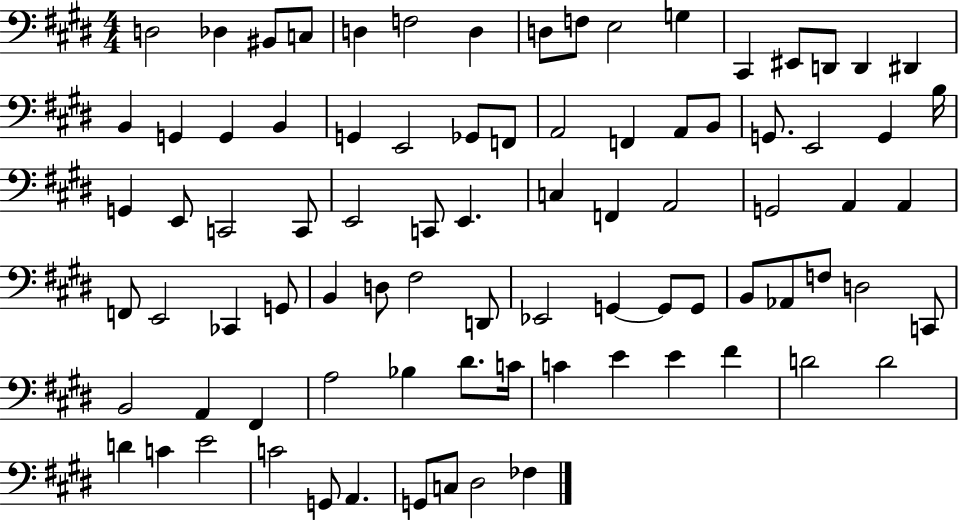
{
  \clef bass
  \numericTimeSignature
  \time 4/4
  \key e \major
  d2 des4 bis,8 c8 | d4 f2 d4 | d8 f8 e2 g4 | cis,4 eis,8 d,8 d,4 dis,4 | \break b,4 g,4 g,4 b,4 | g,4 e,2 ges,8 f,8 | a,2 f,4 a,8 b,8 | g,8. e,2 g,4 b16 | \break g,4 e,8 c,2 c,8 | e,2 c,8 e,4. | c4 f,4 a,2 | g,2 a,4 a,4 | \break f,8 e,2 ces,4 g,8 | b,4 d8 fis2 d,8 | ees,2 g,4~ g,8 g,8 | b,8 aes,8 f8 d2 c,8 | \break b,2 a,4 fis,4 | a2 bes4 dis'8. c'16 | c'4 e'4 e'4 fis'4 | d'2 d'2 | \break d'4 c'4 e'2 | c'2 g,8 a,4. | g,8 c8 dis2 fes4 | \bar "|."
}